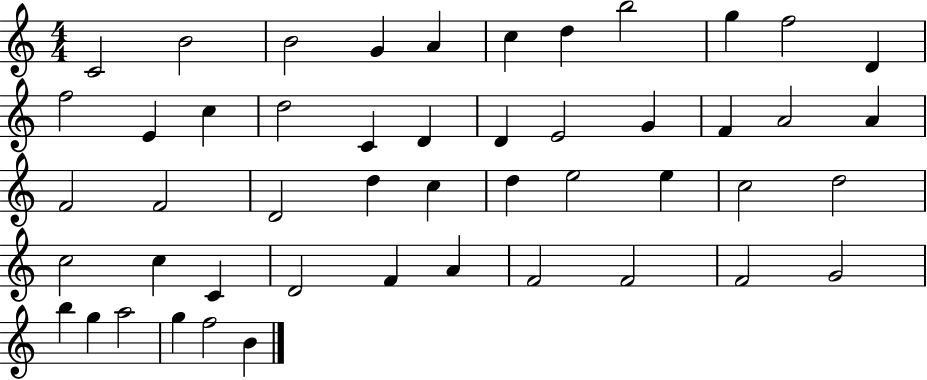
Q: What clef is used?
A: treble